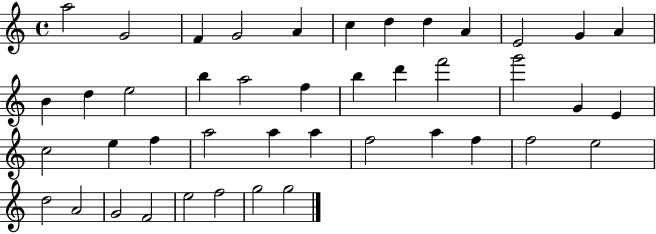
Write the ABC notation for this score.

X:1
T:
M:C
L:1/8
K:C
a4 G4 | F2 G4 A2 | c2 d2 d2 A2 | E4 G2 A2 |
B2 d2 e4 | b2 a4 f2 | b2 d'2 f'4 | g'4 G2 E2 |
c4 e2 f2 | a4 a2 a2 | f4 a2 f2 | f4 e4 |
d4 A4 | G4 F4 | e4 f4 | g4 g4 |]